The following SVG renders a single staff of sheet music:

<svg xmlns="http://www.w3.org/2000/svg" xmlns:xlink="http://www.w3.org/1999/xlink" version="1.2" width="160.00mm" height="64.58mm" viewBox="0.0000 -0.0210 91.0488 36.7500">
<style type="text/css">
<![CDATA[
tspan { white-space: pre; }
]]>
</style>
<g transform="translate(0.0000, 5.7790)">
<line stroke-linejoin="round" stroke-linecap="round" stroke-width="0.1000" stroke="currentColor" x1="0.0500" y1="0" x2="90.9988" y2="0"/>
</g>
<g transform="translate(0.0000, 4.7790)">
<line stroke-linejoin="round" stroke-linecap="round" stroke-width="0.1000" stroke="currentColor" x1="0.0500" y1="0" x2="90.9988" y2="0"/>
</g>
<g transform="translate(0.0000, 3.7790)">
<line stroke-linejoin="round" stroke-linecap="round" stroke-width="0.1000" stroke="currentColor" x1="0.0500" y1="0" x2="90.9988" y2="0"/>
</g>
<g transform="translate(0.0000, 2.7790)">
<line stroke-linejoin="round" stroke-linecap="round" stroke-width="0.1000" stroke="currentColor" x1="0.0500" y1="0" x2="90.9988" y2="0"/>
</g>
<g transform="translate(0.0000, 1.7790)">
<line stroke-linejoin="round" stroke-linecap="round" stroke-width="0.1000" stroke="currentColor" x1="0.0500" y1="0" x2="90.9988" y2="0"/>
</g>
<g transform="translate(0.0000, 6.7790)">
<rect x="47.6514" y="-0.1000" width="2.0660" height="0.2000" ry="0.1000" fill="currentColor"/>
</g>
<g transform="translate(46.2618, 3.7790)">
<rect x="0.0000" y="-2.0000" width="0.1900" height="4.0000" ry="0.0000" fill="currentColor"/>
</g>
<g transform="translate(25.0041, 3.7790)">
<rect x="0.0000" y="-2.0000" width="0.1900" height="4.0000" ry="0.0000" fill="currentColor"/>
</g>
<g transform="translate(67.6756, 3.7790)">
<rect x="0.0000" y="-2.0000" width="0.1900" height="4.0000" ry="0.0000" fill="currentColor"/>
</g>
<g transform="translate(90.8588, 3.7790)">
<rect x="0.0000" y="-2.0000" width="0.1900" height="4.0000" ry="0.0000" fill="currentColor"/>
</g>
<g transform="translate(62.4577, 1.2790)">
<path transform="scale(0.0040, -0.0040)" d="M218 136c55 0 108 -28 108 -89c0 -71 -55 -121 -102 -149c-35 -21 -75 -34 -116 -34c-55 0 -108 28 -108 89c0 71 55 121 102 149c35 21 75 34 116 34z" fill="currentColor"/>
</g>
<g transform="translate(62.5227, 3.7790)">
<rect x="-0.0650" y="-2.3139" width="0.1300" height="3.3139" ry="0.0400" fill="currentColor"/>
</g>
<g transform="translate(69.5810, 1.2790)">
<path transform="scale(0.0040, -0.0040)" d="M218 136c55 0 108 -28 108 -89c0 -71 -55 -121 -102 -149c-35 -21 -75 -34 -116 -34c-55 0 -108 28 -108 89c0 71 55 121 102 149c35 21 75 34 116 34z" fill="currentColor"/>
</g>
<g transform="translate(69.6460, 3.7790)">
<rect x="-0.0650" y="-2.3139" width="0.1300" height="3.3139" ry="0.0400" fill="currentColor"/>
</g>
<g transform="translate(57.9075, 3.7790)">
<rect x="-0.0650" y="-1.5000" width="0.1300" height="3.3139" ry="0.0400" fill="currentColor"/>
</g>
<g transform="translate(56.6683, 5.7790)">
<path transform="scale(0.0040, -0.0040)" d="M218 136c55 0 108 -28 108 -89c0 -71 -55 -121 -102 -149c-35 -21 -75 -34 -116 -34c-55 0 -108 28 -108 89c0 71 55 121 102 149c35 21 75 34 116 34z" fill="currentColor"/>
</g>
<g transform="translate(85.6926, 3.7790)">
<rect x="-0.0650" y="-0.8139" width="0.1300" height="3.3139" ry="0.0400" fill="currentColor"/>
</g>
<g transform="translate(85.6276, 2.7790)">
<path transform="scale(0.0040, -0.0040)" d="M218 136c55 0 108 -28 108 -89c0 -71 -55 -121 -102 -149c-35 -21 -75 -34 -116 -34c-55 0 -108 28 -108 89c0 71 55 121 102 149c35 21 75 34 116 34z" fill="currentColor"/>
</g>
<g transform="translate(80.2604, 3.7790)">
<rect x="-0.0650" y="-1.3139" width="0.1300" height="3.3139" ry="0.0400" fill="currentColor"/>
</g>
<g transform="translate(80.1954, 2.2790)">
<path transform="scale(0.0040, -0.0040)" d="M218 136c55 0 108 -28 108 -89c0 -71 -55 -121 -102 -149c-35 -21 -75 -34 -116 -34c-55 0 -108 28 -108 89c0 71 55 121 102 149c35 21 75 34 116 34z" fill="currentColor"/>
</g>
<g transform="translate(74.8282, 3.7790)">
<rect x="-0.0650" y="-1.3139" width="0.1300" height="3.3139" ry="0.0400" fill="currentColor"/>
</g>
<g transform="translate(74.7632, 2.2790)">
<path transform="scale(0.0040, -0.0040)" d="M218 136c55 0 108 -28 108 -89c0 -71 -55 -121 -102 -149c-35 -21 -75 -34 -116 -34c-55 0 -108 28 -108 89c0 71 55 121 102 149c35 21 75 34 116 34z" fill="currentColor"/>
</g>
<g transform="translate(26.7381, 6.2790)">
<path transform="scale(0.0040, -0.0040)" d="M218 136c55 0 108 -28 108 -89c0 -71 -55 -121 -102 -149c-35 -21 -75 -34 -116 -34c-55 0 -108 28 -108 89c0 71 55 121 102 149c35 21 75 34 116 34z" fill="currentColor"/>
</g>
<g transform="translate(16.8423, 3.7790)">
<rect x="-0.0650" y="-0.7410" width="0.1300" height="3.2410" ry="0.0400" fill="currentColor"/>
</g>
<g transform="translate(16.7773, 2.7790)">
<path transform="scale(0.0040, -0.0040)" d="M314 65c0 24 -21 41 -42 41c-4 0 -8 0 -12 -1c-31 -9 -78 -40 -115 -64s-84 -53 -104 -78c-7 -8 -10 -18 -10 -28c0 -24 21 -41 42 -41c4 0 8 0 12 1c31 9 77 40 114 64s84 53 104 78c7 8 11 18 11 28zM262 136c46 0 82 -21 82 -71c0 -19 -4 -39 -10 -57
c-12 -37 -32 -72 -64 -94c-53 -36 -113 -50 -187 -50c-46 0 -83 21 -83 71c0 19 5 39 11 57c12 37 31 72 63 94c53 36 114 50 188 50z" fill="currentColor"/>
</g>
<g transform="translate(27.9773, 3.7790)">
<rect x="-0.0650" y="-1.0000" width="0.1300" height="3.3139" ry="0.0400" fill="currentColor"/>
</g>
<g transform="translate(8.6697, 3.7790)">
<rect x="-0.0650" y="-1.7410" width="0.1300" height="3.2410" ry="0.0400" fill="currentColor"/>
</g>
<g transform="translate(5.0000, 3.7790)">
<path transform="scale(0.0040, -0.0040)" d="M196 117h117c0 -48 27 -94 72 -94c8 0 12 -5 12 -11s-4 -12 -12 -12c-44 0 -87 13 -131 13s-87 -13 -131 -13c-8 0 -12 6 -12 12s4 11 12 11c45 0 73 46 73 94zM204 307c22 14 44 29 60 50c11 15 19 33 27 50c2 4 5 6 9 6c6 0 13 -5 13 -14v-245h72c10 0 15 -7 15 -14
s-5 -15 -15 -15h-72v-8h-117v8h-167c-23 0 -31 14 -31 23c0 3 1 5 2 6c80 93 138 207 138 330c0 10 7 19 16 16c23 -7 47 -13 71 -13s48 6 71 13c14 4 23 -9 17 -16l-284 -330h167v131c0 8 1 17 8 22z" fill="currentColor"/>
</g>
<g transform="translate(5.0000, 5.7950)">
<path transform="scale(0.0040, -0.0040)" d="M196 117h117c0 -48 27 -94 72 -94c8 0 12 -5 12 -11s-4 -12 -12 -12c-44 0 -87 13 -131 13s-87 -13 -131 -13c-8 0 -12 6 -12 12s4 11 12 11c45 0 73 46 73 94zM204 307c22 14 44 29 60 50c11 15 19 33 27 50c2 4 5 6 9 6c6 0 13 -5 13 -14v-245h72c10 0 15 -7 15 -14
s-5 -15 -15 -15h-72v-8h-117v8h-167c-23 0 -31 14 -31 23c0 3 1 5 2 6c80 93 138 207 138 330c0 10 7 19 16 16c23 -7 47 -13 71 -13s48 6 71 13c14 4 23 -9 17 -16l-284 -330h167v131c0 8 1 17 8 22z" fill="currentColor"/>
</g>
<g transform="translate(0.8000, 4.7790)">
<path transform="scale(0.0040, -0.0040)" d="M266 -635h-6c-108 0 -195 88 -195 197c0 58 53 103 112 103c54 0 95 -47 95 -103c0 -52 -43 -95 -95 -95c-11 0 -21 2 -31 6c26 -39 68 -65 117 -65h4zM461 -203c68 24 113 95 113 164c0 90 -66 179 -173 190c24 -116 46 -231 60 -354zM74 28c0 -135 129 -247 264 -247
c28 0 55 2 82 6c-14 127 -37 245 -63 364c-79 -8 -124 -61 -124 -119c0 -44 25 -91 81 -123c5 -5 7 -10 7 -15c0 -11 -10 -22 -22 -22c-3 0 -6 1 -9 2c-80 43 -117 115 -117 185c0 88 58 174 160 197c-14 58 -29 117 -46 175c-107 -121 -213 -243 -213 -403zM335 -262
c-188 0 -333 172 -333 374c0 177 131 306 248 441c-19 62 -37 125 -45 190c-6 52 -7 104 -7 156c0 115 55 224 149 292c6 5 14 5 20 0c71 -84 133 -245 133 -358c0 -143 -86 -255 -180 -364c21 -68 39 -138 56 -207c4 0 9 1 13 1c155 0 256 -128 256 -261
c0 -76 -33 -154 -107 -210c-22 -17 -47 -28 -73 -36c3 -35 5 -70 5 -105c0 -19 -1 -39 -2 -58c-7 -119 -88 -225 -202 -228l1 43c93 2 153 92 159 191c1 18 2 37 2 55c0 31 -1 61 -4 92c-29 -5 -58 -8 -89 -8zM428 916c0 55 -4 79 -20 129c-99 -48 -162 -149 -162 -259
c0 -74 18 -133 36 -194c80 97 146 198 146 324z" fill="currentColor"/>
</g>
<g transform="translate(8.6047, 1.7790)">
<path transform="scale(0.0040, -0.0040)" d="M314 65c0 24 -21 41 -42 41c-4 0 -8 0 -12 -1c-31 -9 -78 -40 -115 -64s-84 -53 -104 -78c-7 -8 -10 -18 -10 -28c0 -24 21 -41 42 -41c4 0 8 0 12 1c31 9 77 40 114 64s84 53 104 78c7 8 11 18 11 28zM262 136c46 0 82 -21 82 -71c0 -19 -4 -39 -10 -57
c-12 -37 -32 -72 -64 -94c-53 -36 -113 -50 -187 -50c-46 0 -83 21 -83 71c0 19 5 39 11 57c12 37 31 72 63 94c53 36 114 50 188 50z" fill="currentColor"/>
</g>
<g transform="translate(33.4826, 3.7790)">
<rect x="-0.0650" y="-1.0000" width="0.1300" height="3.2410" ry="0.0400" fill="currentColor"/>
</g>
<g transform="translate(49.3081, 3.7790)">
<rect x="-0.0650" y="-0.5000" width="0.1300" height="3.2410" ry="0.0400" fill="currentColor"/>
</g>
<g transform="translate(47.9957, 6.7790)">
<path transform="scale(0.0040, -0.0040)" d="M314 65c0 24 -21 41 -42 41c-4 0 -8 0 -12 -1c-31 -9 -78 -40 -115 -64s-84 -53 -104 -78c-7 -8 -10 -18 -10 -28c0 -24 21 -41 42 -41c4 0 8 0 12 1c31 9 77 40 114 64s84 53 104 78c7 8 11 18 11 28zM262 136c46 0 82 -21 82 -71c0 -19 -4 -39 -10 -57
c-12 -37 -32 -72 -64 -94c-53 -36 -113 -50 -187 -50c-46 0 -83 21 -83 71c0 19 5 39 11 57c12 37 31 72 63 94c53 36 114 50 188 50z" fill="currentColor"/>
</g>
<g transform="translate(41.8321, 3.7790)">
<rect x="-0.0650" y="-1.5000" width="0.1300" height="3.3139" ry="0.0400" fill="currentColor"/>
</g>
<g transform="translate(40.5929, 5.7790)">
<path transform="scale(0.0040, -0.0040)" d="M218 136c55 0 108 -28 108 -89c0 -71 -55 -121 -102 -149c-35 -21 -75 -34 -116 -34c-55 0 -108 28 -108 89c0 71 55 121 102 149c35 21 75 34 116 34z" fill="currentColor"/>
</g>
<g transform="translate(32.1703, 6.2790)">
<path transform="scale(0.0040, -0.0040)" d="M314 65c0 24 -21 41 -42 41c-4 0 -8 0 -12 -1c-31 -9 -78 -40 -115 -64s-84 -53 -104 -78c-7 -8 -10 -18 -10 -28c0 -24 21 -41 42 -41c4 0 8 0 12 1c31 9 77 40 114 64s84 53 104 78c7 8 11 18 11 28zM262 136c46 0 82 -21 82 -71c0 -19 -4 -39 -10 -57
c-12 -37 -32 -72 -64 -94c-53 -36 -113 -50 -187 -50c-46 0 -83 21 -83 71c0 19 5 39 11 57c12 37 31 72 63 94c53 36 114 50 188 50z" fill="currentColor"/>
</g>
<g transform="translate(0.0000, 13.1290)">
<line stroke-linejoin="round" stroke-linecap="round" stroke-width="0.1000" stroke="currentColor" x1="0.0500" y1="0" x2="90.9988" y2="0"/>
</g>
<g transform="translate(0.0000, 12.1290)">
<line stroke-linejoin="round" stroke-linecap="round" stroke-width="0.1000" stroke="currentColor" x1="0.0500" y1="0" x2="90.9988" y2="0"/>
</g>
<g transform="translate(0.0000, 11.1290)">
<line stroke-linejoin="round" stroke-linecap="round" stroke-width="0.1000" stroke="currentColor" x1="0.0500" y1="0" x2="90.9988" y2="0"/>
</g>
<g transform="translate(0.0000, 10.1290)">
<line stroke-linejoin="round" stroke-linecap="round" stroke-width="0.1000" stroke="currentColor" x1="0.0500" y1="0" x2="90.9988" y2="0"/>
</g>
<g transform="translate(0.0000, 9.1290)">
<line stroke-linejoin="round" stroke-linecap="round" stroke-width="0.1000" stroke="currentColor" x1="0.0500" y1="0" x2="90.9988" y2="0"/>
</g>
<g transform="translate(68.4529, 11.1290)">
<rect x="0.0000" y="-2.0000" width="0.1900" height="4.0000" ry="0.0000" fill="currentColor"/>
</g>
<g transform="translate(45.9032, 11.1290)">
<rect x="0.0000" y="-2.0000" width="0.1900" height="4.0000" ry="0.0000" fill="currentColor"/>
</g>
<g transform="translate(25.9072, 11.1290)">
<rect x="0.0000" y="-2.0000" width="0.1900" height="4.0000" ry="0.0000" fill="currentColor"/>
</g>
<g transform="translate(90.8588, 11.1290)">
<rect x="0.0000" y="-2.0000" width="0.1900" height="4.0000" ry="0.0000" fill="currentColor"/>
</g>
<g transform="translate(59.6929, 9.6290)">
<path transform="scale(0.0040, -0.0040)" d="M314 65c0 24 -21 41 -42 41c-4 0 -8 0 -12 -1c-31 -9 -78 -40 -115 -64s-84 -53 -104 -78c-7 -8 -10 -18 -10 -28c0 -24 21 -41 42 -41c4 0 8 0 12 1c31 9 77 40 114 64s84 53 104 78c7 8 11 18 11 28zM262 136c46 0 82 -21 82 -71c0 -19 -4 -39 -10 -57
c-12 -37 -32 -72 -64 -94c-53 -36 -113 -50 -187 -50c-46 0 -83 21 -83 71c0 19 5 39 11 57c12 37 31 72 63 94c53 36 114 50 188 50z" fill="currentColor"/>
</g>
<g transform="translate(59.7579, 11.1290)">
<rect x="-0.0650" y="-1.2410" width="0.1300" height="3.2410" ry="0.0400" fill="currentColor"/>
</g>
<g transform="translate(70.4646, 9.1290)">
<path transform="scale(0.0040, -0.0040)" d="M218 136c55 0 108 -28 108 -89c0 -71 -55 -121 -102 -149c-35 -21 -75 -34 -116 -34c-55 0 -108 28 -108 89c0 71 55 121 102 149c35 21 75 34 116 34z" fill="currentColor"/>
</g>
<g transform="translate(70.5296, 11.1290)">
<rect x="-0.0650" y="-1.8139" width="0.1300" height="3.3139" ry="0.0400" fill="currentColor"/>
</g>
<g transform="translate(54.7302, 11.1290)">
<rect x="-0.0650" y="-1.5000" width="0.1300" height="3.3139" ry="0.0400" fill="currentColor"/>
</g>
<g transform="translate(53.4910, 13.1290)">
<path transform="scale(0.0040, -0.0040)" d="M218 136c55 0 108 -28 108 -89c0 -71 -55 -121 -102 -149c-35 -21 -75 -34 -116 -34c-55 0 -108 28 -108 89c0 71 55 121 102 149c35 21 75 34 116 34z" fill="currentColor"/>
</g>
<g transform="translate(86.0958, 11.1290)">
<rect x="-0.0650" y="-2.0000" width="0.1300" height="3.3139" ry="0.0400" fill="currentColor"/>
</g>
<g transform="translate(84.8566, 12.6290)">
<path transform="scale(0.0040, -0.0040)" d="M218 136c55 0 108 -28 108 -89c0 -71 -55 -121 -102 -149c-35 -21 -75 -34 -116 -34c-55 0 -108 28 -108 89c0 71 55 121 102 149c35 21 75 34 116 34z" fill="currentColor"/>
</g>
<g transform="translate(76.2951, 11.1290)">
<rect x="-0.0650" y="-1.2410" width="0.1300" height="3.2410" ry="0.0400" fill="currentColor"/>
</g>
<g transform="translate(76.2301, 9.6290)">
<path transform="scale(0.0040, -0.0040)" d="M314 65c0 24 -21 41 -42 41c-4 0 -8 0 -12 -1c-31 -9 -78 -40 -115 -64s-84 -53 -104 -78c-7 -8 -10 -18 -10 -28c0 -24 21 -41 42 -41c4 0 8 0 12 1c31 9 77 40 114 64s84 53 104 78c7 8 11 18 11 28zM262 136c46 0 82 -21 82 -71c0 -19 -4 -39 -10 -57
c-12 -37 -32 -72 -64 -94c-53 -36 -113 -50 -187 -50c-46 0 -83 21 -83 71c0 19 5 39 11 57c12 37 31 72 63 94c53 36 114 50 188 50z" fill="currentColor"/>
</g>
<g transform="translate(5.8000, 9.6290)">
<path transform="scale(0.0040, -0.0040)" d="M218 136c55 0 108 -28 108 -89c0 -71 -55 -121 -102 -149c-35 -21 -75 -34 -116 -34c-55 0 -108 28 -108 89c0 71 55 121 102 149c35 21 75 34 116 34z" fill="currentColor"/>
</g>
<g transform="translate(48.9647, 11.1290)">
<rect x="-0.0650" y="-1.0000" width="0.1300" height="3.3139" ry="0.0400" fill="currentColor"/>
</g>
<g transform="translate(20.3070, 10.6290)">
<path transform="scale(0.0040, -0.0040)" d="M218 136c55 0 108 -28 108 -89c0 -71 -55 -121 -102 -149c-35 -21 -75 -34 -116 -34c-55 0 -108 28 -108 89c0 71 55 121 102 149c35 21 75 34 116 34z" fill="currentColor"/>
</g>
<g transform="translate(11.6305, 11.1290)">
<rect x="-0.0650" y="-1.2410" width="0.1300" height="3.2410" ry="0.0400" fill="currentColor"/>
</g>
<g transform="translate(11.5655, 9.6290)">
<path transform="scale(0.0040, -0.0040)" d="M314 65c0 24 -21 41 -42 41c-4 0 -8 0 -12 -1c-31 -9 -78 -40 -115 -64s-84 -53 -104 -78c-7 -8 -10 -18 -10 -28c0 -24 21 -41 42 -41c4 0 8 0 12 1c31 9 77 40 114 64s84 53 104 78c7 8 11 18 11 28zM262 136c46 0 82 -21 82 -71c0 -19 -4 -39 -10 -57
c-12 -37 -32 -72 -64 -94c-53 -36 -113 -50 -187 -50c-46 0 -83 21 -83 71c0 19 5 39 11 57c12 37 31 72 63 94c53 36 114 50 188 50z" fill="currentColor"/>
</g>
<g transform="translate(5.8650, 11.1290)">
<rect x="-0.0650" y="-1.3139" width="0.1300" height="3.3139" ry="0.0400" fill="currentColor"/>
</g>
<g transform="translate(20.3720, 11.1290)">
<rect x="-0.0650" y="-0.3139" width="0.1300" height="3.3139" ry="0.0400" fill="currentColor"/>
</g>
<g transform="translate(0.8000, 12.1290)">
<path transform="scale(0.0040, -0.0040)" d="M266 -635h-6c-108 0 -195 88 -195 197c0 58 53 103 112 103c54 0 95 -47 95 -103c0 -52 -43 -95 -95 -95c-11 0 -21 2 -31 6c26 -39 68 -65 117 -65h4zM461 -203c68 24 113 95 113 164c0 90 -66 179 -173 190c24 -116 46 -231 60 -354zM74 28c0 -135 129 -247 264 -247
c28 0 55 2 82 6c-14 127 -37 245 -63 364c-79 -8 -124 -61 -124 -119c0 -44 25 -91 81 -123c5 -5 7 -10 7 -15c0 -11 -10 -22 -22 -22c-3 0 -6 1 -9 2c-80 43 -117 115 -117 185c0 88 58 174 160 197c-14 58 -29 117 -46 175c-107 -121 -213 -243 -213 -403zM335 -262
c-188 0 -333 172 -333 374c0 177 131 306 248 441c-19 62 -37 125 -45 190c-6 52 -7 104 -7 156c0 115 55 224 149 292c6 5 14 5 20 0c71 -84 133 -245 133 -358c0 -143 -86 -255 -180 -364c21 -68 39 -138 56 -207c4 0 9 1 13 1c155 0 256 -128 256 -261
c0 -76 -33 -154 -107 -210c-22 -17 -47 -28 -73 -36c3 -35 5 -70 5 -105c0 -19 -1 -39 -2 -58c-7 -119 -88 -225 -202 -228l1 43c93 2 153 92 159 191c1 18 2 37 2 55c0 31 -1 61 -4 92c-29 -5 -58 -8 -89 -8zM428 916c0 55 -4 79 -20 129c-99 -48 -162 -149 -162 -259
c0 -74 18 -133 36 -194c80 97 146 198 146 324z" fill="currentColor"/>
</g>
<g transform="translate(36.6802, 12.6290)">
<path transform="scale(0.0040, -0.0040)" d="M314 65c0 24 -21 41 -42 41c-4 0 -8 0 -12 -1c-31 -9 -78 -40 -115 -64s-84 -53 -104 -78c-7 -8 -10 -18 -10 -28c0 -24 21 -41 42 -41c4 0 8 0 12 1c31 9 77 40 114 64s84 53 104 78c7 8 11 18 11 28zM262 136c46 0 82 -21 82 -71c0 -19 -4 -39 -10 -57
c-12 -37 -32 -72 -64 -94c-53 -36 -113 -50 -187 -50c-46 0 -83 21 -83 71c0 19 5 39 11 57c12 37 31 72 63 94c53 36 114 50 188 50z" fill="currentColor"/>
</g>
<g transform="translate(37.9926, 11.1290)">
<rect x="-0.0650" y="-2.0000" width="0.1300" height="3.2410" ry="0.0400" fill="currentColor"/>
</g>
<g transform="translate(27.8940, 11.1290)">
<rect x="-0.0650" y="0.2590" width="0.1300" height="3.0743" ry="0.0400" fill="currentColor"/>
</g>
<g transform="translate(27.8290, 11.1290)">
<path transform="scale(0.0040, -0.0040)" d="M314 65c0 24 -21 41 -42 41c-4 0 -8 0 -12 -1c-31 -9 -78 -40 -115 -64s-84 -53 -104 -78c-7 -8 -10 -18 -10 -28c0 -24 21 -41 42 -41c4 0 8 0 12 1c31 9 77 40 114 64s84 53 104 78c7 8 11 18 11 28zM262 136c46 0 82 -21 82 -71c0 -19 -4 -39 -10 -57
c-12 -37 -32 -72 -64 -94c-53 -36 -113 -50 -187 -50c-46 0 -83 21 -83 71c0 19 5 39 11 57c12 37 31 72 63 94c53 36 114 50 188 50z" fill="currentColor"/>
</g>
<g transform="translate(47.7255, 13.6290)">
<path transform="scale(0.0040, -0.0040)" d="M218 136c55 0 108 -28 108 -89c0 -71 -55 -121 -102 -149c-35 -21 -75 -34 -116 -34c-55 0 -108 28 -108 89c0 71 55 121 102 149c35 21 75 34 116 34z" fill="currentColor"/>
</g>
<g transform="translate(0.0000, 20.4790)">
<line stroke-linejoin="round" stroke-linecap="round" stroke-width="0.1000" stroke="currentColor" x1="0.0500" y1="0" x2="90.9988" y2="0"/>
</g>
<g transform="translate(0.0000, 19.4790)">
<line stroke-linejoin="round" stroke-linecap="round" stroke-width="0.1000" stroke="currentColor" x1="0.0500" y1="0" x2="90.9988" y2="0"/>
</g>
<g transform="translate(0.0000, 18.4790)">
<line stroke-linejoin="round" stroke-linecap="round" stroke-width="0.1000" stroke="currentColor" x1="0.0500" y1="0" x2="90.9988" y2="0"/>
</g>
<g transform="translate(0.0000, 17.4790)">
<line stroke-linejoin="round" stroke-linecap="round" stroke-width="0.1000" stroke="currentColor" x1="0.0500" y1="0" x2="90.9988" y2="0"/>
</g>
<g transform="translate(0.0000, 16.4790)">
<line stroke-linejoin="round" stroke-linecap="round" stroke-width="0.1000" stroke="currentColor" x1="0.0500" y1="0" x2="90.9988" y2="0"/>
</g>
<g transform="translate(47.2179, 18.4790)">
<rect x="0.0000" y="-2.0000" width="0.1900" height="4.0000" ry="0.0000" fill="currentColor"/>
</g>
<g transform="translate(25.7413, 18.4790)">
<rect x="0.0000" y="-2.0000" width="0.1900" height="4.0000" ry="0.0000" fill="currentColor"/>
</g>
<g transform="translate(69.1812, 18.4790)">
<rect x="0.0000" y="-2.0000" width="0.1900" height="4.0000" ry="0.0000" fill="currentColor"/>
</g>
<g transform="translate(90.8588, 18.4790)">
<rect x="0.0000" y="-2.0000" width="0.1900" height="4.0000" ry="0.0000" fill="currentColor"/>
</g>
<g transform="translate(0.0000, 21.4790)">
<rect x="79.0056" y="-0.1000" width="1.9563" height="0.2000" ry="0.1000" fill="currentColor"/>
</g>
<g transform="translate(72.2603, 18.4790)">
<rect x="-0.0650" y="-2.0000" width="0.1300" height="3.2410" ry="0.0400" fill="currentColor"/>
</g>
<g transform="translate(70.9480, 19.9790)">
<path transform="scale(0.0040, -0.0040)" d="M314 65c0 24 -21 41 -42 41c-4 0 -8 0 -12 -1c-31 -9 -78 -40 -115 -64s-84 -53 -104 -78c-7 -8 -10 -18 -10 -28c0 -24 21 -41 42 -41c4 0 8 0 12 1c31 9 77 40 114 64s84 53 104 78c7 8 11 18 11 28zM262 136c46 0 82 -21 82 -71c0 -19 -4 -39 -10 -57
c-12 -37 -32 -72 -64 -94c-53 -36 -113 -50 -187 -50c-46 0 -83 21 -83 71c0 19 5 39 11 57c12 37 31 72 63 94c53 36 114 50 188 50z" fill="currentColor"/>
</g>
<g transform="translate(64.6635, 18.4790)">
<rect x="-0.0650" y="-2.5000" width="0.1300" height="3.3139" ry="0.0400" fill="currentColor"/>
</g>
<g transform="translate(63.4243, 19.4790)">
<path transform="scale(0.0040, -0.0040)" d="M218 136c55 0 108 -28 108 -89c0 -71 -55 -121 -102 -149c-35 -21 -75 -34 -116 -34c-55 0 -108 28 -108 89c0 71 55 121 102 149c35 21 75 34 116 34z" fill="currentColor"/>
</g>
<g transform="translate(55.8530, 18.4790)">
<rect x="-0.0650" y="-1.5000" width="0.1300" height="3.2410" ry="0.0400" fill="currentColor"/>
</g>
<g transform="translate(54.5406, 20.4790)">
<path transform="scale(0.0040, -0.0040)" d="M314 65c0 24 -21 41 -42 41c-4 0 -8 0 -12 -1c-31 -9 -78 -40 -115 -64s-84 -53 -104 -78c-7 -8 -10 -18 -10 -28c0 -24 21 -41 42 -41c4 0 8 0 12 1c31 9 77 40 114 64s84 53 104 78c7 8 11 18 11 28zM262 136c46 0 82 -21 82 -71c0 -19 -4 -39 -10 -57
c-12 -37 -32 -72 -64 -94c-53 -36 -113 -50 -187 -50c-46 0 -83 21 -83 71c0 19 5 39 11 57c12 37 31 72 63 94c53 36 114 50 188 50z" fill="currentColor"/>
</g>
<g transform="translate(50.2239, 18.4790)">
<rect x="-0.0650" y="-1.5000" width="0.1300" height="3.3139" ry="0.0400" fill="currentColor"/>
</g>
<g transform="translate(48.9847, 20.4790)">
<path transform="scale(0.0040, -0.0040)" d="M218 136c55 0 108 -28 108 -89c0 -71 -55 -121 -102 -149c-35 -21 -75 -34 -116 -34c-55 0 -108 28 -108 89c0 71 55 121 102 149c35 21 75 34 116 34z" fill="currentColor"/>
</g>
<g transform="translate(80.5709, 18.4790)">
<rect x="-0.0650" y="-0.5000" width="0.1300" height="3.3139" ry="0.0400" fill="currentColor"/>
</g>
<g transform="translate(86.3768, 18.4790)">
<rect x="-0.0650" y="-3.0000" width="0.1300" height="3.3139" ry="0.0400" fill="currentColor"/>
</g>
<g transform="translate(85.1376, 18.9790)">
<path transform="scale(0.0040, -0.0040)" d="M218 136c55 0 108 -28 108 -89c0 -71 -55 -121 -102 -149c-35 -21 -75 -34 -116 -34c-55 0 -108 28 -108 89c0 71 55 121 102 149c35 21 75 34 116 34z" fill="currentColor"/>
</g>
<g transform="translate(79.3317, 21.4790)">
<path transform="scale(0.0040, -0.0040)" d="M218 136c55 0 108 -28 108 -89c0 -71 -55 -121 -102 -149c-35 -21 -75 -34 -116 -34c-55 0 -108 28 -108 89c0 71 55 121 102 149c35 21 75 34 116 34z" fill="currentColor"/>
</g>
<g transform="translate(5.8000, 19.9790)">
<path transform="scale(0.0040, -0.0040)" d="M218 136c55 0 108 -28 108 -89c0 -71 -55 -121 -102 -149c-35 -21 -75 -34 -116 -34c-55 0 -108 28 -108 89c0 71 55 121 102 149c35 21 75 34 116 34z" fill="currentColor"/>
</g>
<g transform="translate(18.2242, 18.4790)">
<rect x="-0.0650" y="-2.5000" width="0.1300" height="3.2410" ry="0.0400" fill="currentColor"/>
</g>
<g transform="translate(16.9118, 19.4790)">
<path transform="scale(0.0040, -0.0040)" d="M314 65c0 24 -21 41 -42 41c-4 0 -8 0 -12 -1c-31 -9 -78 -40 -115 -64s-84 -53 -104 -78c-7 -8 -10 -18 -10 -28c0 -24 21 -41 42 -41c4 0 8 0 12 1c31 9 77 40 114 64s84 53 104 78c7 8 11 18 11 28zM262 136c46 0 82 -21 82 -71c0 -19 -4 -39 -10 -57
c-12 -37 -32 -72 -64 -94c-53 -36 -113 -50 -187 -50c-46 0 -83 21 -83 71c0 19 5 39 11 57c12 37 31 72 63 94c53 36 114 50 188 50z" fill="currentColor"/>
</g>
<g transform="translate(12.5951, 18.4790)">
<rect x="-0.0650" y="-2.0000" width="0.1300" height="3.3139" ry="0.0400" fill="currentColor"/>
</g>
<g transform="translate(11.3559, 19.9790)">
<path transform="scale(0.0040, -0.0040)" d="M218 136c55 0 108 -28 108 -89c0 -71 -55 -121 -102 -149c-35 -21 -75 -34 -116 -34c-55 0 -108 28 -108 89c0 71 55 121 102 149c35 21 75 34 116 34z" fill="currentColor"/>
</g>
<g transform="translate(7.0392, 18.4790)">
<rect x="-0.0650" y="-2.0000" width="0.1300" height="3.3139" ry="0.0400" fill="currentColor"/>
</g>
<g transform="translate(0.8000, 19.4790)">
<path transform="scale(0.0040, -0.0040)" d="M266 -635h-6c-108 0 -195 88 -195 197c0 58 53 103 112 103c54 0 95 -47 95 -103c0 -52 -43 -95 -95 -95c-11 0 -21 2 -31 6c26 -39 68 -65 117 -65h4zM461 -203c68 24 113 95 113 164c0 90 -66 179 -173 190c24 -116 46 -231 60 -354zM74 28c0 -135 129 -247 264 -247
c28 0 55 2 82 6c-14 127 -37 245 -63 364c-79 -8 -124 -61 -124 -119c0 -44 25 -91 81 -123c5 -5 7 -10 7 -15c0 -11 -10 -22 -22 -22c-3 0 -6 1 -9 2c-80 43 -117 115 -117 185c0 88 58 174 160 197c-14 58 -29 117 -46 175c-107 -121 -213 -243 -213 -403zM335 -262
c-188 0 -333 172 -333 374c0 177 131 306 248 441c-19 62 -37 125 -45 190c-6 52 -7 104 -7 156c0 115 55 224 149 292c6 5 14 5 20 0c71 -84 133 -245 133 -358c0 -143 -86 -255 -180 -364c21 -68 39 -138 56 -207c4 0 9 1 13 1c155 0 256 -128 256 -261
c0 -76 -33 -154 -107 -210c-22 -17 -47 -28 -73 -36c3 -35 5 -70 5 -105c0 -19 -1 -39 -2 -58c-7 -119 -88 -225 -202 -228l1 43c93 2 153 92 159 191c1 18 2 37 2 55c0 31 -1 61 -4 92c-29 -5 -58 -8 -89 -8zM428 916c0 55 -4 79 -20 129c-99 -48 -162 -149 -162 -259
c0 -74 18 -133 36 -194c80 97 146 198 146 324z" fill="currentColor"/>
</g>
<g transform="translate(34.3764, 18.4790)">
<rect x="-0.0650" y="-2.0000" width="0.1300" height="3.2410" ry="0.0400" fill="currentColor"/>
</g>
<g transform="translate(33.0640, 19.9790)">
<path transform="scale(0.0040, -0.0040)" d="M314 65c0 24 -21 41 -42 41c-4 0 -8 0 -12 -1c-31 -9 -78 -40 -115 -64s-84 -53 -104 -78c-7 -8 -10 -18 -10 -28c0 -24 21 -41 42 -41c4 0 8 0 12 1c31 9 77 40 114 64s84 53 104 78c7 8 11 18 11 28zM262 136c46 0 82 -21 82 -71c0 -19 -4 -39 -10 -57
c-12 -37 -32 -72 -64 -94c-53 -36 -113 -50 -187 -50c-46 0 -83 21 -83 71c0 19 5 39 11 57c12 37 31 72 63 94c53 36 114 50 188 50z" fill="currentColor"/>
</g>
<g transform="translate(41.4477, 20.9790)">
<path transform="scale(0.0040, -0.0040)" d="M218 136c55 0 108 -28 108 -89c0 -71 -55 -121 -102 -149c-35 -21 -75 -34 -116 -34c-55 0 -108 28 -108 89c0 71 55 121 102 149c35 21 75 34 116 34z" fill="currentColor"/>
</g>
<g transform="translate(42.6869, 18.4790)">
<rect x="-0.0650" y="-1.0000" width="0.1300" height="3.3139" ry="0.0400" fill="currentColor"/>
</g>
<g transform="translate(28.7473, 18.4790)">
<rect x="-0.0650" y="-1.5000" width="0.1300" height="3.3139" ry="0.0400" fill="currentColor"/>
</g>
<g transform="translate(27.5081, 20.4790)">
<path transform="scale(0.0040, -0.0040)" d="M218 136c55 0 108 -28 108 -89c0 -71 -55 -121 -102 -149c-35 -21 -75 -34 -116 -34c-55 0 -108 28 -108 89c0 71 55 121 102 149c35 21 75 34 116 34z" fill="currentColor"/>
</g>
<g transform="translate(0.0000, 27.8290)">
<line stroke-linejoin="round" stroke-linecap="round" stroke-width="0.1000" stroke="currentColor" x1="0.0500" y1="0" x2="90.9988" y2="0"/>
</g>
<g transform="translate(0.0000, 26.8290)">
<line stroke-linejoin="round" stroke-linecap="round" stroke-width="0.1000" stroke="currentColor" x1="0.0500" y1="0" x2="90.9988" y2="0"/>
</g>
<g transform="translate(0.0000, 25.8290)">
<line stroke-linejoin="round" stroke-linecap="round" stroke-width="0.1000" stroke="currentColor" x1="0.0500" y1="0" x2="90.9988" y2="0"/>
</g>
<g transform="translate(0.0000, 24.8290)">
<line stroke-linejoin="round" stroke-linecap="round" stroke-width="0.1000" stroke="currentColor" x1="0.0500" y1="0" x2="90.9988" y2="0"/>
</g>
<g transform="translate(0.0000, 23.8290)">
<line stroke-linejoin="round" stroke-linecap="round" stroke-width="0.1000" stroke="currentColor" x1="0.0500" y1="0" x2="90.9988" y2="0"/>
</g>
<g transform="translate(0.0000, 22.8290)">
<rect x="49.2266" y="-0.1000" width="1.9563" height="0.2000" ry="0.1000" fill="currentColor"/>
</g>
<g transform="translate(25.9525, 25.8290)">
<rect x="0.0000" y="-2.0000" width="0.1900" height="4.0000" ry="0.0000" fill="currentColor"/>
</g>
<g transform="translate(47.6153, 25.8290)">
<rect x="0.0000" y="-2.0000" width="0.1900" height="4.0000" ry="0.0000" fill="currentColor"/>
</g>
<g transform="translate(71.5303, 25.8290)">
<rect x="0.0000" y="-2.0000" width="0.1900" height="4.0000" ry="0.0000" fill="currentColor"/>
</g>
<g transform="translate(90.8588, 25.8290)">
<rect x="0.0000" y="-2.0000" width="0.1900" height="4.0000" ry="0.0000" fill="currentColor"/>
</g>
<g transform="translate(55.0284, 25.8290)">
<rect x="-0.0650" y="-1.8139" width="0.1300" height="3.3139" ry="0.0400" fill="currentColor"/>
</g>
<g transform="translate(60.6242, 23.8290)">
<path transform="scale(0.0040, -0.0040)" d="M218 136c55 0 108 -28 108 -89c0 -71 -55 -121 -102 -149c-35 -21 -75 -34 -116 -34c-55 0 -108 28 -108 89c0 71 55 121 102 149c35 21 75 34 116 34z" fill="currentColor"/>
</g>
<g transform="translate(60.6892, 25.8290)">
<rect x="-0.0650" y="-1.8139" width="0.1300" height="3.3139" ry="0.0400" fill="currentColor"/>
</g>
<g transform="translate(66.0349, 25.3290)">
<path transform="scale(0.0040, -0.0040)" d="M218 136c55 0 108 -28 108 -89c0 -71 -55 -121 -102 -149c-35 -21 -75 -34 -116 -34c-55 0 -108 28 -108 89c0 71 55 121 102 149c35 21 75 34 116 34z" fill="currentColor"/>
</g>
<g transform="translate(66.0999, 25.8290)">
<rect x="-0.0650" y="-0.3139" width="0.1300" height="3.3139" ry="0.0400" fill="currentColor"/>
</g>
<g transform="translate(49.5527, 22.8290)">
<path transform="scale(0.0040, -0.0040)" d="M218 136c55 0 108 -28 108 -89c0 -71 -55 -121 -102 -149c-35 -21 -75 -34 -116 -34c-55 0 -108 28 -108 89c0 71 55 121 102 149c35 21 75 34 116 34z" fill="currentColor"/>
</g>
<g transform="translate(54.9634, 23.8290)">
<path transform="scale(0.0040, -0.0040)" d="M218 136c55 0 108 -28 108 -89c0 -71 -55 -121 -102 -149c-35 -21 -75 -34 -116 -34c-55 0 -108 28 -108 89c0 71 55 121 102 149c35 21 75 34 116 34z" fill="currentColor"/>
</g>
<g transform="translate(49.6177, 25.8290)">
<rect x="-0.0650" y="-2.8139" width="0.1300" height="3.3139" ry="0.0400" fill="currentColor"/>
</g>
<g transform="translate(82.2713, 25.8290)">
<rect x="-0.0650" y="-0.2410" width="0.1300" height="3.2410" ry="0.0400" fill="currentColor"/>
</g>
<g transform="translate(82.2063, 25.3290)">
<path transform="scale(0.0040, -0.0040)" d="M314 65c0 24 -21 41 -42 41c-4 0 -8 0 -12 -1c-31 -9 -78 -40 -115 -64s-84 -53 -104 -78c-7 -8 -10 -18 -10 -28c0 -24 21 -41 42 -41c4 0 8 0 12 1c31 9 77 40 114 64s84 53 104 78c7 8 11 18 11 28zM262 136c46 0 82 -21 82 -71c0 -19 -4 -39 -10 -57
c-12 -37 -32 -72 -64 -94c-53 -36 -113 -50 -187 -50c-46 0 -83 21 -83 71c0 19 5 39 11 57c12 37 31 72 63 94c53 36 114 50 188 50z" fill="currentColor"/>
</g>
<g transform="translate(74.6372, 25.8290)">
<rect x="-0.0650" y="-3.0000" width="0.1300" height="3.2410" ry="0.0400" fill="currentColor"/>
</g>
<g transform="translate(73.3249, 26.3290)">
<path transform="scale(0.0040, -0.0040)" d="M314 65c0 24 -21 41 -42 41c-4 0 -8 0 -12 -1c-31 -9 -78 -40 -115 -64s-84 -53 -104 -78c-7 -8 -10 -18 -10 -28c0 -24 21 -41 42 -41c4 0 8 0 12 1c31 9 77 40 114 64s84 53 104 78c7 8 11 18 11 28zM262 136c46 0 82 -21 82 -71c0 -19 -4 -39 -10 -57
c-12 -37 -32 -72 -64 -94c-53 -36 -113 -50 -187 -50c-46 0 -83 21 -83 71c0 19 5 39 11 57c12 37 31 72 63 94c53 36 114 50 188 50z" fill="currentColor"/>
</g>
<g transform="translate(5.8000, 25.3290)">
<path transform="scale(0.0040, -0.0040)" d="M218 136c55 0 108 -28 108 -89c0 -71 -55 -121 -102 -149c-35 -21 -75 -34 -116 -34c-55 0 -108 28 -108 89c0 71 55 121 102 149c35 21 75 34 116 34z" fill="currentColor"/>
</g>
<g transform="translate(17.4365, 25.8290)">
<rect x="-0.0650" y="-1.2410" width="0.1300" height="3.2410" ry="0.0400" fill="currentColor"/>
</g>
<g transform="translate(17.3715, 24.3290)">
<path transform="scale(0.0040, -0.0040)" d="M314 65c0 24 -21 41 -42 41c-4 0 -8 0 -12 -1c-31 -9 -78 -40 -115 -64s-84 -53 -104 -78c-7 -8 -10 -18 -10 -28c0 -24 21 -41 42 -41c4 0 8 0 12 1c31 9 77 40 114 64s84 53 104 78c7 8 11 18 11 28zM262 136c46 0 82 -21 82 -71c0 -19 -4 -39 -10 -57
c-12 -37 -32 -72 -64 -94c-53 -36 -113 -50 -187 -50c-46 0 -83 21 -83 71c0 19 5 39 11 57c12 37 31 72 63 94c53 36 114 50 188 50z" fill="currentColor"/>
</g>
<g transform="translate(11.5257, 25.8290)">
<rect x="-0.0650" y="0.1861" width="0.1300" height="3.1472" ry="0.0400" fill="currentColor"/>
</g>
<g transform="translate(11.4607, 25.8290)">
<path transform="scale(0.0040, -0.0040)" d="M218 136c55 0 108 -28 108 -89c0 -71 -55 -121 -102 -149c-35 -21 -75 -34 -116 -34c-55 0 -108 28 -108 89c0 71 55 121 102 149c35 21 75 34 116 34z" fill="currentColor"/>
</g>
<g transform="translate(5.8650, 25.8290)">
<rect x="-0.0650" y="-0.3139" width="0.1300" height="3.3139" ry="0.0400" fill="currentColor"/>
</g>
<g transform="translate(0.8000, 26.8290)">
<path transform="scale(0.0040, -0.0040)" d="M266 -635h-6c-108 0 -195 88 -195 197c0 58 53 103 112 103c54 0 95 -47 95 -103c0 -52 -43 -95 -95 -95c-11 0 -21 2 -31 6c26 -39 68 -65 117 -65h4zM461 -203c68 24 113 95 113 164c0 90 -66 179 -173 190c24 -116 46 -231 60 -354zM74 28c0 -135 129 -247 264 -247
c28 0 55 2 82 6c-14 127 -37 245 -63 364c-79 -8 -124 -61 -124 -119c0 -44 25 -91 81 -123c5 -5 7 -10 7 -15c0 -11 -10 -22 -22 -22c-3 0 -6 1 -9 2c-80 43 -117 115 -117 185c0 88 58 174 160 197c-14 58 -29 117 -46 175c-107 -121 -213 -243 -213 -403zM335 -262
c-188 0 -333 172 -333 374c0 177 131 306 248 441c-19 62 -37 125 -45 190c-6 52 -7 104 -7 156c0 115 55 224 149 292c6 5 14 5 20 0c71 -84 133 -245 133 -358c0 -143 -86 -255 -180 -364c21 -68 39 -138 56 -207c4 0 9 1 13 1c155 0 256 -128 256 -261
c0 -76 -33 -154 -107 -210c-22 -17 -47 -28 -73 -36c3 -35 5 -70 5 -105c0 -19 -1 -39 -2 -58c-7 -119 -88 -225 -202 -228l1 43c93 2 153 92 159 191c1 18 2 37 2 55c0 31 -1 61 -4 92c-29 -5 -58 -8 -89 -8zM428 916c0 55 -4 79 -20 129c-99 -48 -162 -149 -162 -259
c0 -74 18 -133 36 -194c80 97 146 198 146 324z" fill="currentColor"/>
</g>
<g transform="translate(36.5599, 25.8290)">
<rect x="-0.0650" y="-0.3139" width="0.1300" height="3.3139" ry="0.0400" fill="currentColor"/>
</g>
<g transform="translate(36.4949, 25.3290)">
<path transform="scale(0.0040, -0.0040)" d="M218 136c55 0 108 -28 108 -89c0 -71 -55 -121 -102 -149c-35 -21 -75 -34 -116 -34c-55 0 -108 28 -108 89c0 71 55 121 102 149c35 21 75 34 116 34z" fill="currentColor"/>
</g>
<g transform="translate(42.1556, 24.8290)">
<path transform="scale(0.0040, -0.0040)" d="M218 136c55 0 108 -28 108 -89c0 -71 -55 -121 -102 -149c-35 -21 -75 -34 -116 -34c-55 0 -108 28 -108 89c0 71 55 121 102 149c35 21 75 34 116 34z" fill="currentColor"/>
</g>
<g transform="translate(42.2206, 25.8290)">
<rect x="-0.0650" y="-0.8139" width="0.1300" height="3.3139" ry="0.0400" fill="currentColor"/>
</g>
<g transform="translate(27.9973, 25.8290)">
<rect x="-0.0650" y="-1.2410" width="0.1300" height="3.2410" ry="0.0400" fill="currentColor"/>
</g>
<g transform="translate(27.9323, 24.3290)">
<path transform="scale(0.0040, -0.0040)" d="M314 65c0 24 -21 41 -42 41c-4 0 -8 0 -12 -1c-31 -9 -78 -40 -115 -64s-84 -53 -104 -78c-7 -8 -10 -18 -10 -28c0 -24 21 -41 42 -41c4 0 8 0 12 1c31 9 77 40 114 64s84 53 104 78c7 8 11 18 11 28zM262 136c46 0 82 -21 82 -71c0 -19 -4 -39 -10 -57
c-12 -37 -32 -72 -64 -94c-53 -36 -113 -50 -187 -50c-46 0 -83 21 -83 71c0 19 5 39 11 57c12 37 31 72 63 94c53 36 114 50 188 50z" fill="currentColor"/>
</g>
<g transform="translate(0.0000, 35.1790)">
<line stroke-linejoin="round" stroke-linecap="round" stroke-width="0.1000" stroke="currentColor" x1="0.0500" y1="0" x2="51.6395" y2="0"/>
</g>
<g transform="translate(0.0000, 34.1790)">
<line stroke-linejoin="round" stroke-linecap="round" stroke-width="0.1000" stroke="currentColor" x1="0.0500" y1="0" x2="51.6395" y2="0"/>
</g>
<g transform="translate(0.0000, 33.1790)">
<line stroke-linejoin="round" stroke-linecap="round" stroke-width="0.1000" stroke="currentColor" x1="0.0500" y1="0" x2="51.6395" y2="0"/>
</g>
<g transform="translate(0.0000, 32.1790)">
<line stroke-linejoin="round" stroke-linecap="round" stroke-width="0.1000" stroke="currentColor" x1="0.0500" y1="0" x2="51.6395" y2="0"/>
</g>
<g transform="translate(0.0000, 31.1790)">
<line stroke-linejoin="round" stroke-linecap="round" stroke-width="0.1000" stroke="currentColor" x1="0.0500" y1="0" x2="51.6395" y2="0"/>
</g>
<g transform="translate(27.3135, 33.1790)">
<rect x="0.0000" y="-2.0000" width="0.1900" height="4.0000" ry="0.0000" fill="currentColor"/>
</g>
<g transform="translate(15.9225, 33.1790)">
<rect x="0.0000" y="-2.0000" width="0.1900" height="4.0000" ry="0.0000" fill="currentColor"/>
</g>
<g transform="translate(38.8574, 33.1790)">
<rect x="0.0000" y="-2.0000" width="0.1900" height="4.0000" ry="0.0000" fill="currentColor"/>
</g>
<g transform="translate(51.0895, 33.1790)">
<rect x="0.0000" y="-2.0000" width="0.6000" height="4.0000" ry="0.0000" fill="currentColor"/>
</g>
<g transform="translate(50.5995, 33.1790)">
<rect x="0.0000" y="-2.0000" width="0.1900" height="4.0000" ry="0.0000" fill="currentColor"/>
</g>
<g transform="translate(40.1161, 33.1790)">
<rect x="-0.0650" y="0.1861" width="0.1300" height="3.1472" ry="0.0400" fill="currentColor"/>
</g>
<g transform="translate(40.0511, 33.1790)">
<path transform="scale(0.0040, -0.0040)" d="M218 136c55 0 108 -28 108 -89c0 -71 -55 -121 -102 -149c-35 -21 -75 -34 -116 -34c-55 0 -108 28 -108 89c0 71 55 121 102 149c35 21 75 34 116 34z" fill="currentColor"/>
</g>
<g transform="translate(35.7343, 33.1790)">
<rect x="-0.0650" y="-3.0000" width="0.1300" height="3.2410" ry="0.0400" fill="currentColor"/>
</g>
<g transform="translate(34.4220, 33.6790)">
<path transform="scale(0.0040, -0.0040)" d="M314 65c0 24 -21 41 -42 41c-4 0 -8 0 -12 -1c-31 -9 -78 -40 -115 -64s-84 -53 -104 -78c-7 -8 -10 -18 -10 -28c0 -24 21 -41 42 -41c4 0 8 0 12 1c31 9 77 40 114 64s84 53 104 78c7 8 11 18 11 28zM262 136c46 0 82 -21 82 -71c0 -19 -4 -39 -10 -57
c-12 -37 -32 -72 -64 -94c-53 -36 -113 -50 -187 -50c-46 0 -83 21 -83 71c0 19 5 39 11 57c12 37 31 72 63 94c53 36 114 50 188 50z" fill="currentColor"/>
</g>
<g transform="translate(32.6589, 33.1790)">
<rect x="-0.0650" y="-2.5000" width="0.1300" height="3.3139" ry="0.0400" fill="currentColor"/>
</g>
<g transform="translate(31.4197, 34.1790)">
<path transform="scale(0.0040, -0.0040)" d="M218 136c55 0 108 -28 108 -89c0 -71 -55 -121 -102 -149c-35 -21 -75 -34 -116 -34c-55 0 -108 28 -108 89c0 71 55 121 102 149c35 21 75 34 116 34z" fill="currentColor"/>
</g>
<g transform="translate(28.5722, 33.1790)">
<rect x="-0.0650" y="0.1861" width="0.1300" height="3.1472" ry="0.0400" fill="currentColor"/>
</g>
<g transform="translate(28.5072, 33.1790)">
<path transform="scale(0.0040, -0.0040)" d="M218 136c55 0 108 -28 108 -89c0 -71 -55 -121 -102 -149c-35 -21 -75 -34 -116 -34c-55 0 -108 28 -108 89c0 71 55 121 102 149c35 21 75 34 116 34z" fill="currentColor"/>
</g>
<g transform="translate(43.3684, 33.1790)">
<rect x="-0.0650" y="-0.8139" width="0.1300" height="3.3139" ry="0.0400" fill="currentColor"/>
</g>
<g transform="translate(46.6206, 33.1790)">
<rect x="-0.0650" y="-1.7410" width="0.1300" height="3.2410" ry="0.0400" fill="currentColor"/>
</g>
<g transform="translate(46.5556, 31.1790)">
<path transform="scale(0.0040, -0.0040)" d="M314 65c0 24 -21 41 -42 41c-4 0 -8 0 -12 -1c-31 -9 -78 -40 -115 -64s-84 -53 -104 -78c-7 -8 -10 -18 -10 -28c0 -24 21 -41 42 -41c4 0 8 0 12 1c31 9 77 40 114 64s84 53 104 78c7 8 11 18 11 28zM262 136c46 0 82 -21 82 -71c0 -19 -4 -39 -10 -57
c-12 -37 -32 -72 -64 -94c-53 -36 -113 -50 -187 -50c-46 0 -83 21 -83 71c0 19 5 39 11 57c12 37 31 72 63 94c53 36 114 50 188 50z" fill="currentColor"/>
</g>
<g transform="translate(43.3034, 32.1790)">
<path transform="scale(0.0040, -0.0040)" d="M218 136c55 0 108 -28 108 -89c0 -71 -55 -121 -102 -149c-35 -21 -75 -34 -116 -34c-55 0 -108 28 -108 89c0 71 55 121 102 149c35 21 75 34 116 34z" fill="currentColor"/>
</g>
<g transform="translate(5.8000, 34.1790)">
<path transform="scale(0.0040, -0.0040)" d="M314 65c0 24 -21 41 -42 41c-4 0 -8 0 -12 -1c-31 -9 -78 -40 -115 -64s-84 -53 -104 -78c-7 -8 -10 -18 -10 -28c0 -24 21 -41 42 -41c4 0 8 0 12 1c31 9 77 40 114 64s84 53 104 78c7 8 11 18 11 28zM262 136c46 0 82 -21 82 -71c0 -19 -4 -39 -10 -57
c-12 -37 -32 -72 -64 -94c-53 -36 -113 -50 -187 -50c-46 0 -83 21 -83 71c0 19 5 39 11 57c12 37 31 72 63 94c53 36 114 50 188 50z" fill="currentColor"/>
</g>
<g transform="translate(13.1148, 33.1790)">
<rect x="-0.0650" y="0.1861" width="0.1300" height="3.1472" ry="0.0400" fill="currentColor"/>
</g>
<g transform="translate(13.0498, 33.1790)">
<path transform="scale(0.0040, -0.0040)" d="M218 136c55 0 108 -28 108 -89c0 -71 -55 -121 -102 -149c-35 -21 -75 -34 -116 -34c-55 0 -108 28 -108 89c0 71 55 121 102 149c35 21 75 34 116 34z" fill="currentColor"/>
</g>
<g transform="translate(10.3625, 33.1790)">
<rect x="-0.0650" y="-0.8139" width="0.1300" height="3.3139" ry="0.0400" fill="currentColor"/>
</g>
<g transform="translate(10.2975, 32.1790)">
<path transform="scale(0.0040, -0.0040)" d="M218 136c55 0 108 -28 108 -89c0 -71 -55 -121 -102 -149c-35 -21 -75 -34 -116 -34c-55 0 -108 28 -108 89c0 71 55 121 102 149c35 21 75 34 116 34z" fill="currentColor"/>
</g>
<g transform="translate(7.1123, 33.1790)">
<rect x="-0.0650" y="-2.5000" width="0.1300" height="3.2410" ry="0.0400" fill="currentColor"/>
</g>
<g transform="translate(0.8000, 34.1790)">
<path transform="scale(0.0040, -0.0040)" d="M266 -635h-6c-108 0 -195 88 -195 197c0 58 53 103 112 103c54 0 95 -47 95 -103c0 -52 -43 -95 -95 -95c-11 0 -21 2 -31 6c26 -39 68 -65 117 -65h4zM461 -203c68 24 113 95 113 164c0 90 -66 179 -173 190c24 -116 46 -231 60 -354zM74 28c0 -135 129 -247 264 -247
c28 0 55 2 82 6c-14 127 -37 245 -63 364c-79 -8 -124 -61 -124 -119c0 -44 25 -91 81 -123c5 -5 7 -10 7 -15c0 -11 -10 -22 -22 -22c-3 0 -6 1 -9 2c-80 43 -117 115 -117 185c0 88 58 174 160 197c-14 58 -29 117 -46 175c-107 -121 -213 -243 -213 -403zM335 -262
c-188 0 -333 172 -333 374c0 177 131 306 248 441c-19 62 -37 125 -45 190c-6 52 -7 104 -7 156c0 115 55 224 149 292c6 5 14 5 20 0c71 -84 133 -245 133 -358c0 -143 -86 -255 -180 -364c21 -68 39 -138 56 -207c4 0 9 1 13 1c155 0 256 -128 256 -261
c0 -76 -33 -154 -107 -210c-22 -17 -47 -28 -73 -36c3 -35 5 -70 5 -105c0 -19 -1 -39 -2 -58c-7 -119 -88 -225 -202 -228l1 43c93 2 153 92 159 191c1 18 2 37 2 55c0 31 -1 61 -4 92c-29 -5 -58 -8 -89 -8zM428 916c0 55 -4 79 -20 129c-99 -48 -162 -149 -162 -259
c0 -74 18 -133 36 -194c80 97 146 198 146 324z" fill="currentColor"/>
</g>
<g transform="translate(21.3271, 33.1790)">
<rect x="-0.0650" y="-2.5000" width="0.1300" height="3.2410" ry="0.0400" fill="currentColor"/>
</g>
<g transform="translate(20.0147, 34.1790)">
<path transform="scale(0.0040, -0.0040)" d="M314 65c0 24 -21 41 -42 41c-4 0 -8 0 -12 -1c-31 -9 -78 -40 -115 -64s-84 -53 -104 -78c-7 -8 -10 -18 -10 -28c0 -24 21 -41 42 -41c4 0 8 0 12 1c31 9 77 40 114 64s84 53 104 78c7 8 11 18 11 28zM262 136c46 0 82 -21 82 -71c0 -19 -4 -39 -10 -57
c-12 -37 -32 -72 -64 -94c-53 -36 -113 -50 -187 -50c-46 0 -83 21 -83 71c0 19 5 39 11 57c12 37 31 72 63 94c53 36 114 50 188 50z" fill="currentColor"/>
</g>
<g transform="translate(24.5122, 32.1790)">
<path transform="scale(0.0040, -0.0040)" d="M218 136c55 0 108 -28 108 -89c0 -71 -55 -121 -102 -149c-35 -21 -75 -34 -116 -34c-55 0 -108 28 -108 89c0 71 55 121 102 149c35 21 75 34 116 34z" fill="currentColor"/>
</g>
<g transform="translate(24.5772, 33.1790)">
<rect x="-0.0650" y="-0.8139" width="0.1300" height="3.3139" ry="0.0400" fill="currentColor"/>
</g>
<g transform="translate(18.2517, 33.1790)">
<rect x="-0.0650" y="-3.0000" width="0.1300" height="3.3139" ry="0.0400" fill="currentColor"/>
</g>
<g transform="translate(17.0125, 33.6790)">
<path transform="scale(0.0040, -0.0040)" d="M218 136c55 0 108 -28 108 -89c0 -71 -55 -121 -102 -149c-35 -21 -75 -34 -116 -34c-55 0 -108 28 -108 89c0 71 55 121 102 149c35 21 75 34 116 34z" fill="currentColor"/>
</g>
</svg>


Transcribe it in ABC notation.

X:1
T:
M:4/4
L:1/8
K:C
f4 d4 | D2 D4 E2 | C4 E2 g2 | g2 e2 e2 d2 |
e2 e4 c2 | B4 F4 | D2 E2 e4 | f2 e4 F2 |
F2 F2 G4 | E2 F4 D2 | E2 E4 G2 | F4 C2 A2 |
c2 B2 e4 | e4 c2 d2 | a2 f2 f2 c2 | A4 c4 |
G4 d2 B2 | A2 G4 d2 | B2 G2 A4 | B2 d2 f4 |]